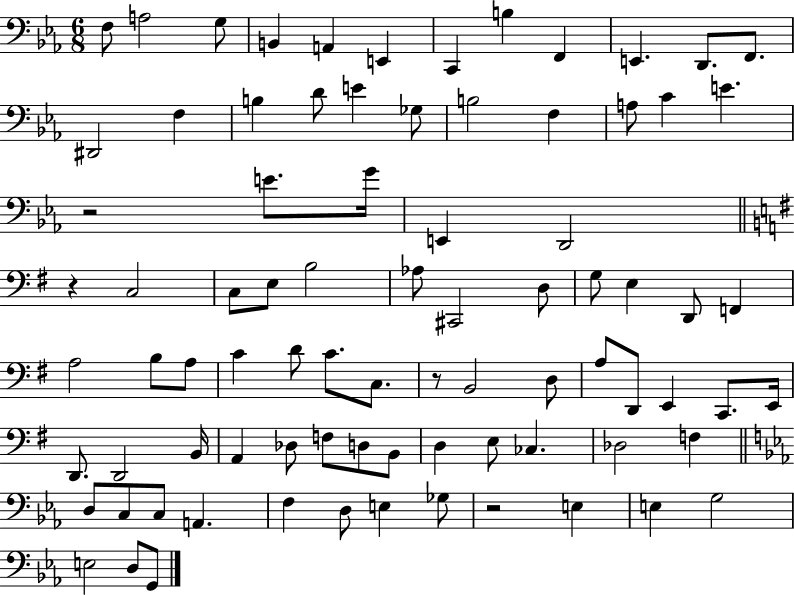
{
  \clef bass
  \numericTimeSignature
  \time 6/8
  \key ees \major
  f8 a2 g8 | b,4 a,4 e,4 | c,4 b4 f,4 | e,4. d,8. f,8. | \break dis,2 f4 | b4 d'8 e'4 ges8 | b2 f4 | a8 c'4 e'4. | \break r2 e'8. g'16 | e,4 d,2 | \bar "||" \break \key e \minor r4 c2 | c8 e8 b2 | aes8 cis,2 d8 | g8 e4 d,8 f,4 | \break a2 b8 a8 | c'4 d'8 c'8. c8. | r8 b,2 d8 | a8 d,8 e,4 c,8. e,16 | \break d,8. d,2 b,16 | a,4 des8 f8 d8 b,8 | d4 e8 ces4. | des2 f4 | \break \bar "||" \break \key c \minor d8 c8 c8 a,4. | f4 d8 e4 ges8 | r2 e4 | e4 g2 | \break e2 d8 g,8 | \bar "|."
}